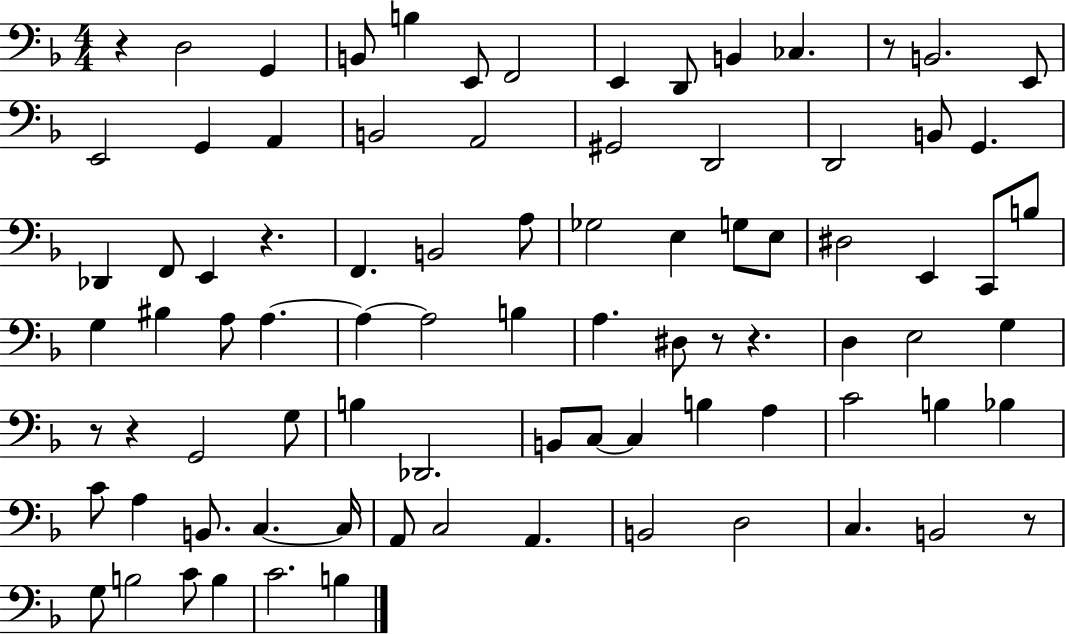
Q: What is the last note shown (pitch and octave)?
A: B3